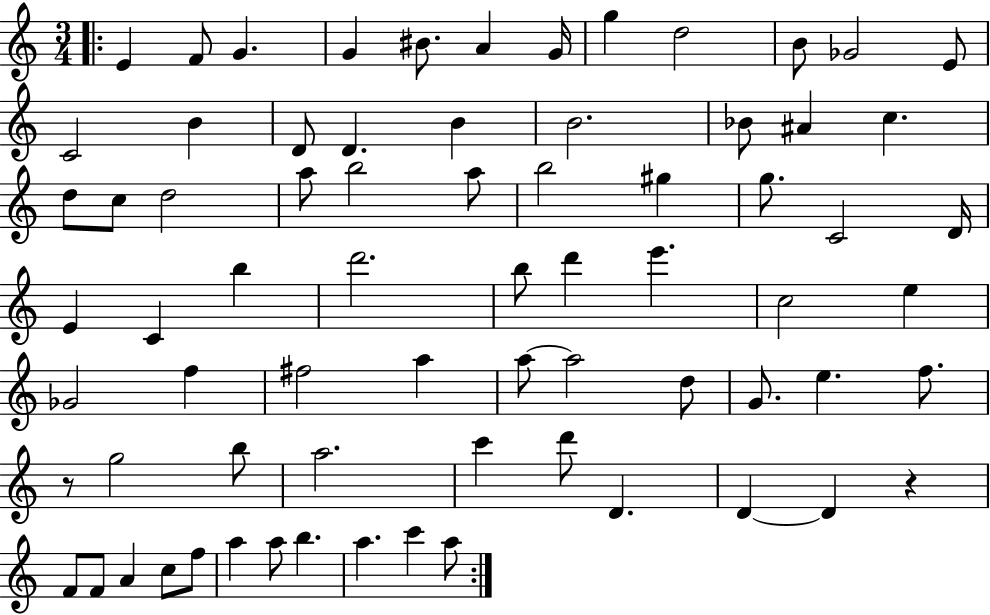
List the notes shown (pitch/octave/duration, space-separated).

E4/q F4/e G4/q. G4/q B#4/e. A4/q G4/s G5/q D5/h B4/e Gb4/h E4/e C4/h B4/q D4/e D4/q. B4/q B4/h. Bb4/e A#4/q C5/q. D5/e C5/e D5/h A5/e B5/h A5/e B5/h G#5/q G5/e. C4/h D4/s E4/q C4/q B5/q D6/h. B5/e D6/q E6/q. C5/h E5/q Gb4/h F5/q F#5/h A5/q A5/e A5/h D5/e G4/e. E5/q. F5/e. R/e G5/h B5/e A5/h. C6/q D6/e D4/q. D4/q D4/q R/q F4/e F4/e A4/q C5/e F5/e A5/q A5/e B5/q. A5/q. C6/q A5/e